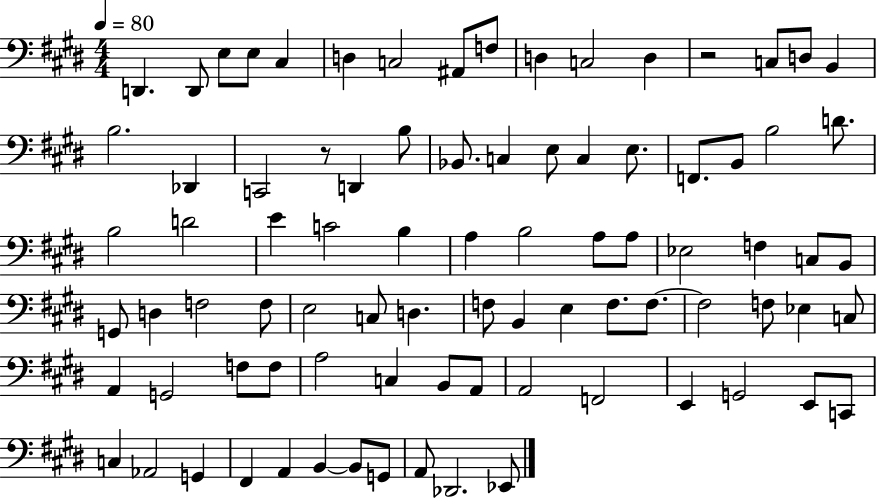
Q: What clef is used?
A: bass